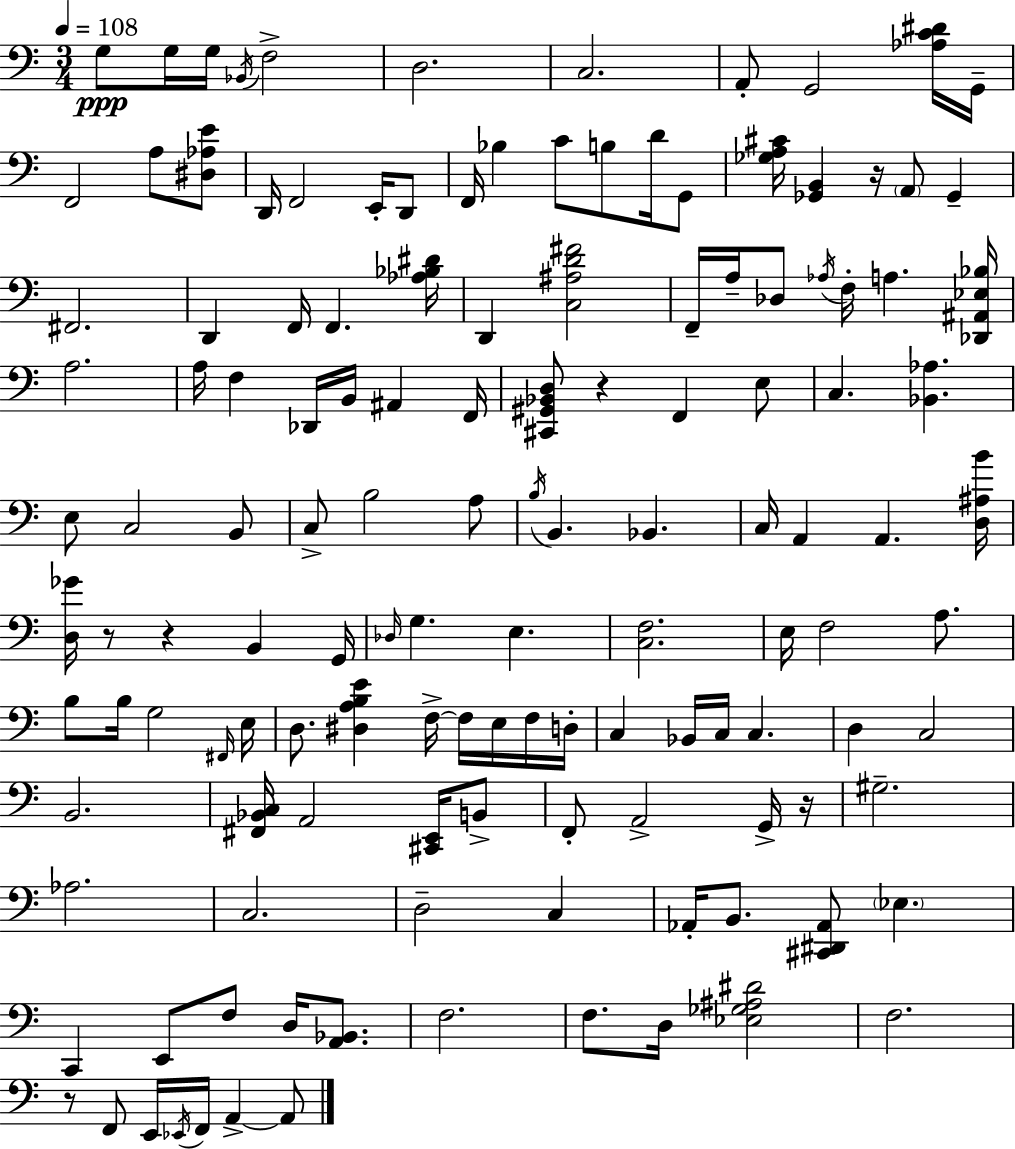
{
  \clef bass
  \numericTimeSignature
  \time 3/4
  \key a \minor
  \tempo 4 = 108
  g8\ppp g16 g16 \acciaccatura { bes,16 } f2-> | d2. | c2. | a,8-. g,2 <aes c' dis'>16 g,16-- | \break f,2 a8 <dis aes e'>8 | d,16 f,2 e,16-. d,8 | f,16 bes4 c'8 b8 d'16 g,8 | <ges a cis'>16 <ges, b,>4 r16 \parenthesize a,8 ges,4-- | \break fis,2. | d,4 f,16 f,4. <aes bes dis'>16 | d,4 <c ais d' fis'>2 | f,16-- a16-- des8 \acciaccatura { aes16 } f16-. a4. <des, ais, ees bes>16 | \break a2. | a16 f4 des,16 b,16 ais,4 f,16 | <cis, gis, bes, d>8 r4 f,4 e8 | c4. <bes, aes>4. | \break e8 c2 b,8 | c8-> b2 a8 | \acciaccatura { b16 } b,4. bes,4. | c16 a,4 a,4. <d ais b'>16 | \break <d ges'>16 r8 r4 b,4 g,16 | \grace { des16 } g4. e4. | <c f>2. | e16 f2 a8. | \break b8 b16 g2 \grace { fis,16 } e16 | d8. <dis a b e'>4 f16->~ f16 e16 f16 d16-. | c4 bes,16 c16 c4. | d4 c2 | \break b,2. | <fis, bes, c>16 a,2 <cis, e,>16 b,8-> | f,8-. a,2-> g,16-> r16 | gis2.-- | \break aes2. | c2. | d2-- c4 | aes,16-. b,8. <cis, dis, aes,>8 \parenthesize ees4. | \break c,4 e,8 f8 d16 <a, bes,>8. | f2. | f8. d16 <ees ges ais dis'>2 | f2. | \break r8 f,8 e,16 \acciaccatura { ees,16 } f,16 a,4->~ a,8 | \bar "|."
}